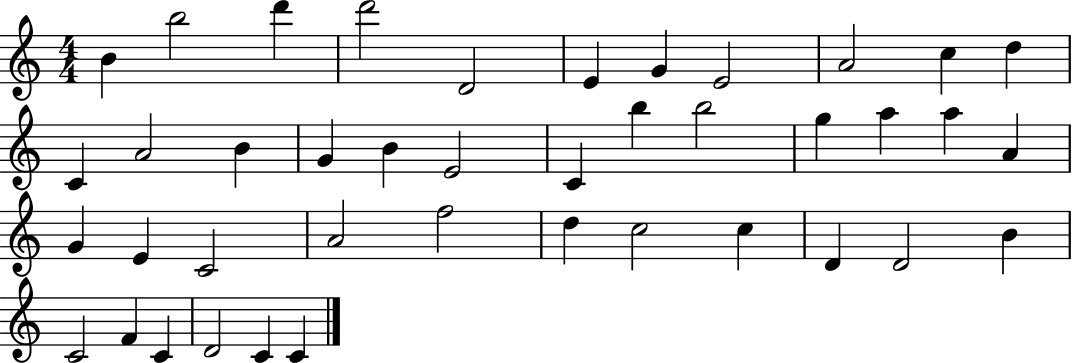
{
  \clef treble
  \numericTimeSignature
  \time 4/4
  \key c \major
  b'4 b''2 d'''4 | d'''2 d'2 | e'4 g'4 e'2 | a'2 c''4 d''4 | \break c'4 a'2 b'4 | g'4 b'4 e'2 | c'4 b''4 b''2 | g''4 a''4 a''4 a'4 | \break g'4 e'4 c'2 | a'2 f''2 | d''4 c''2 c''4 | d'4 d'2 b'4 | \break c'2 f'4 c'4 | d'2 c'4 c'4 | \bar "|."
}